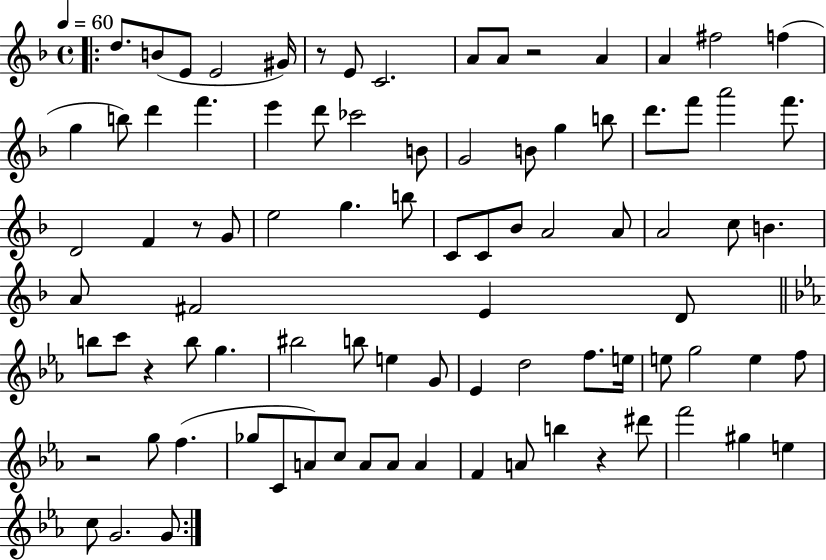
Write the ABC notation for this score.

X:1
T:
M:C
L:1/8
Q:1/4=60
K:F
|: d3/2 (=B E E4 ^G/2) | z E C6 | A A z4 A2 | A2 ^f4 (=f2 |
g2 =b) d'2 f'3 | e'2 d' _c'4 =B | G4 =B g2 =b | d'3/2 f' a'4 f'3/2 |
D4 F2 z G | e4 g3 =b | C C B A4 A | A4 c =B3 |
A ^F4 E2 D ||
K:Cm
=b c' z2 =b g3 | ^b4 =b =e2 G | E2 d4 f3/2 =e/2 | =e g4 =e2 f |
z4 g (f3 | _g C =A) c =A =A =A2 | F2 =A =b2 z2 ^d' | f'4 ^g2 =e2 |
c G6 G :|